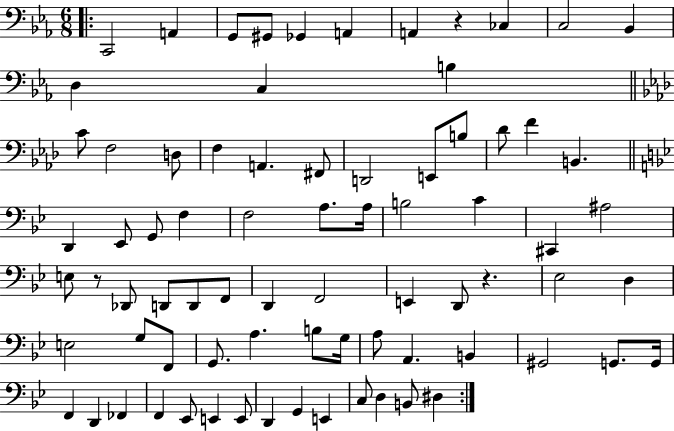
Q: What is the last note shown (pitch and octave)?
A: D#3